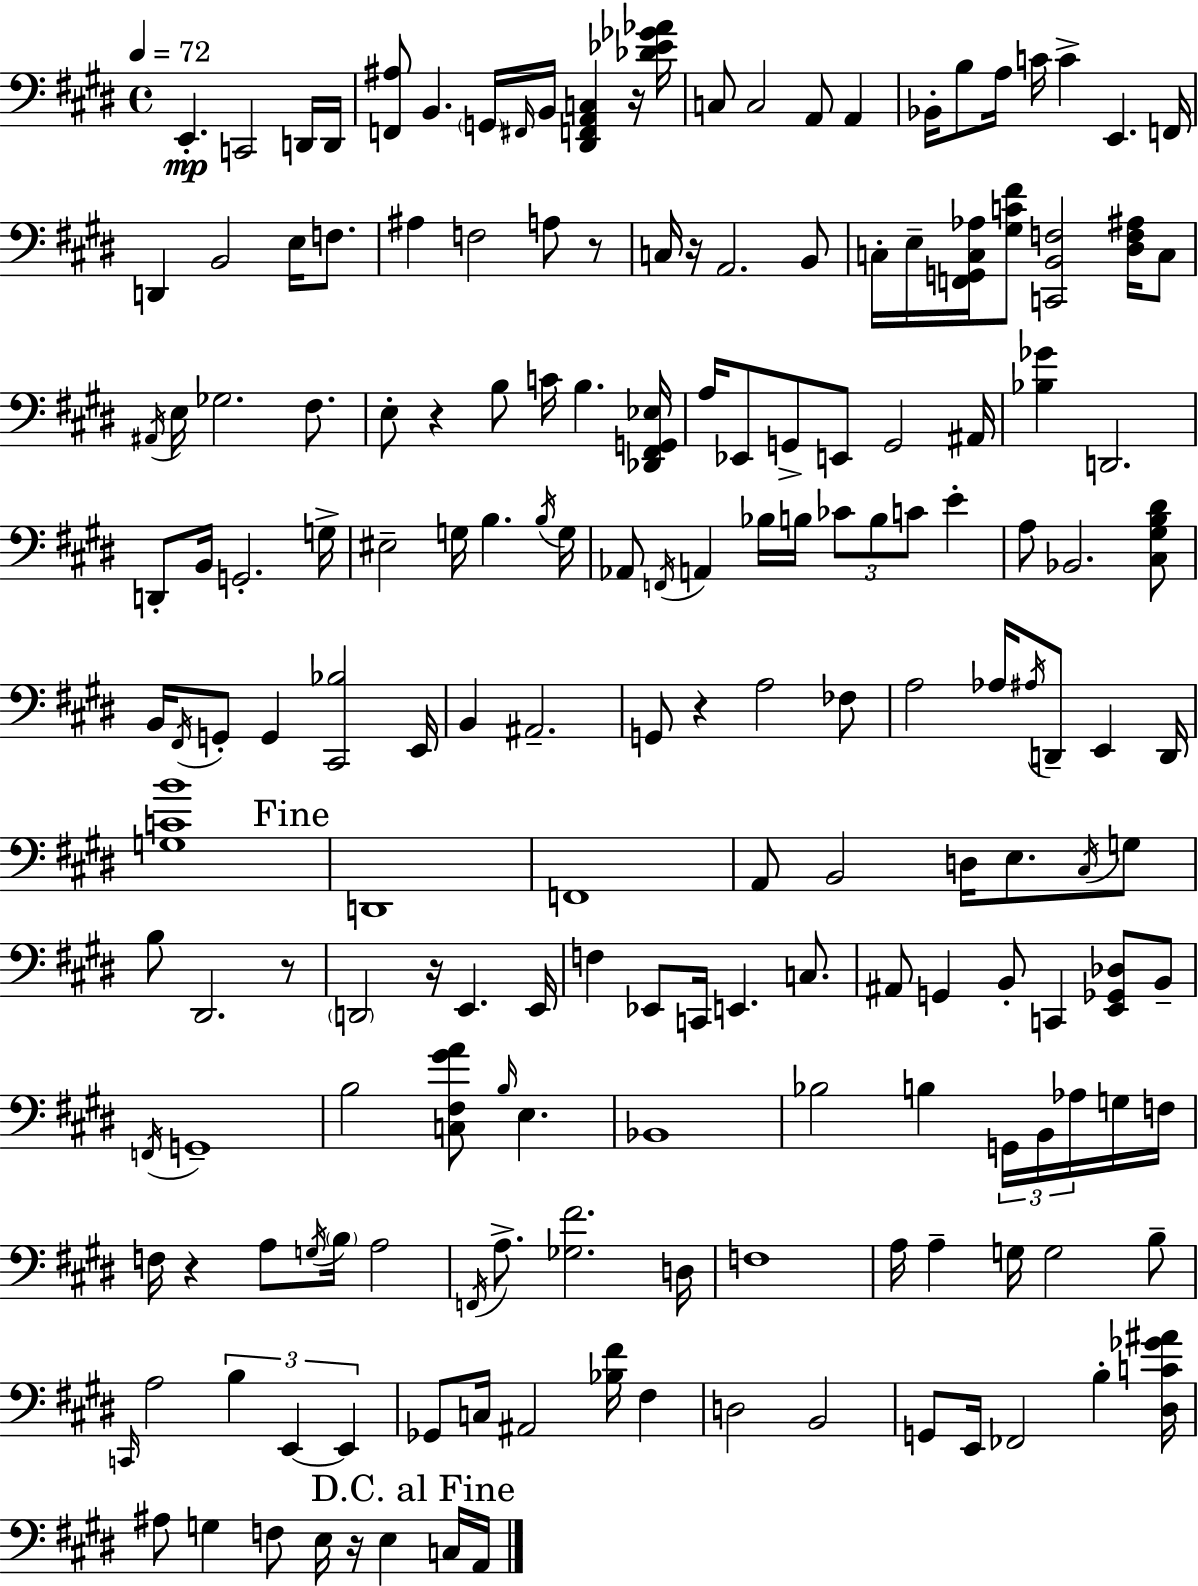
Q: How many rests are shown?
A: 9